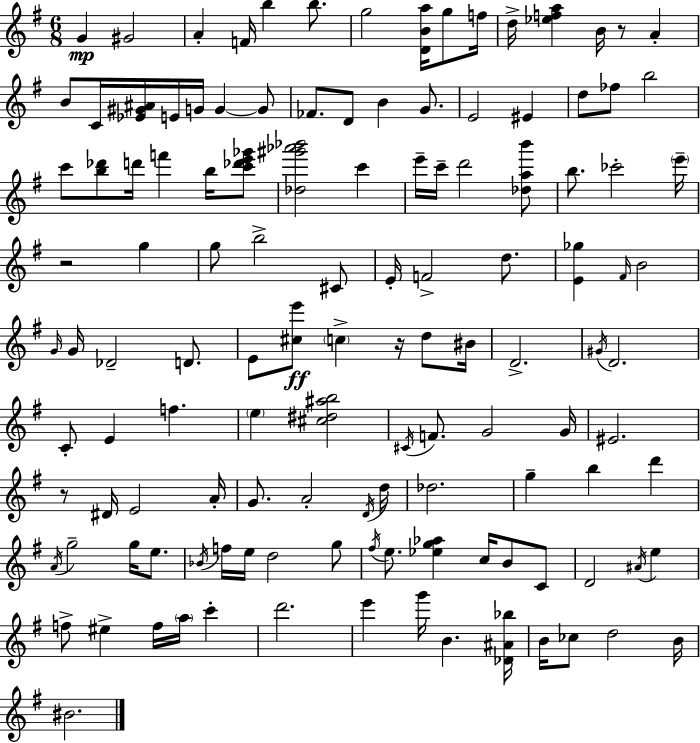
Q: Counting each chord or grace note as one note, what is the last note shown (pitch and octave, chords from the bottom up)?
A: B#4